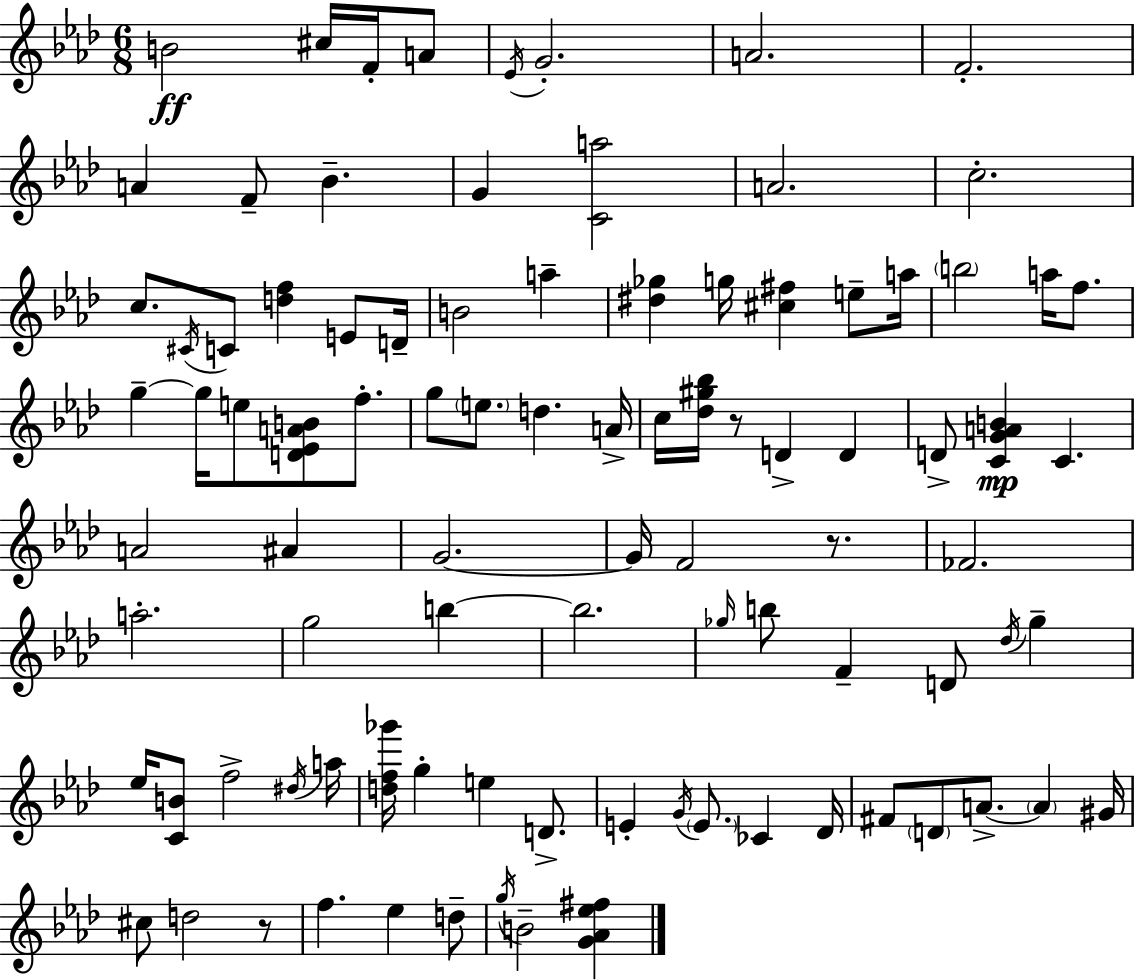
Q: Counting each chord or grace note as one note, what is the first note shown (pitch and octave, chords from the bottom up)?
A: B4